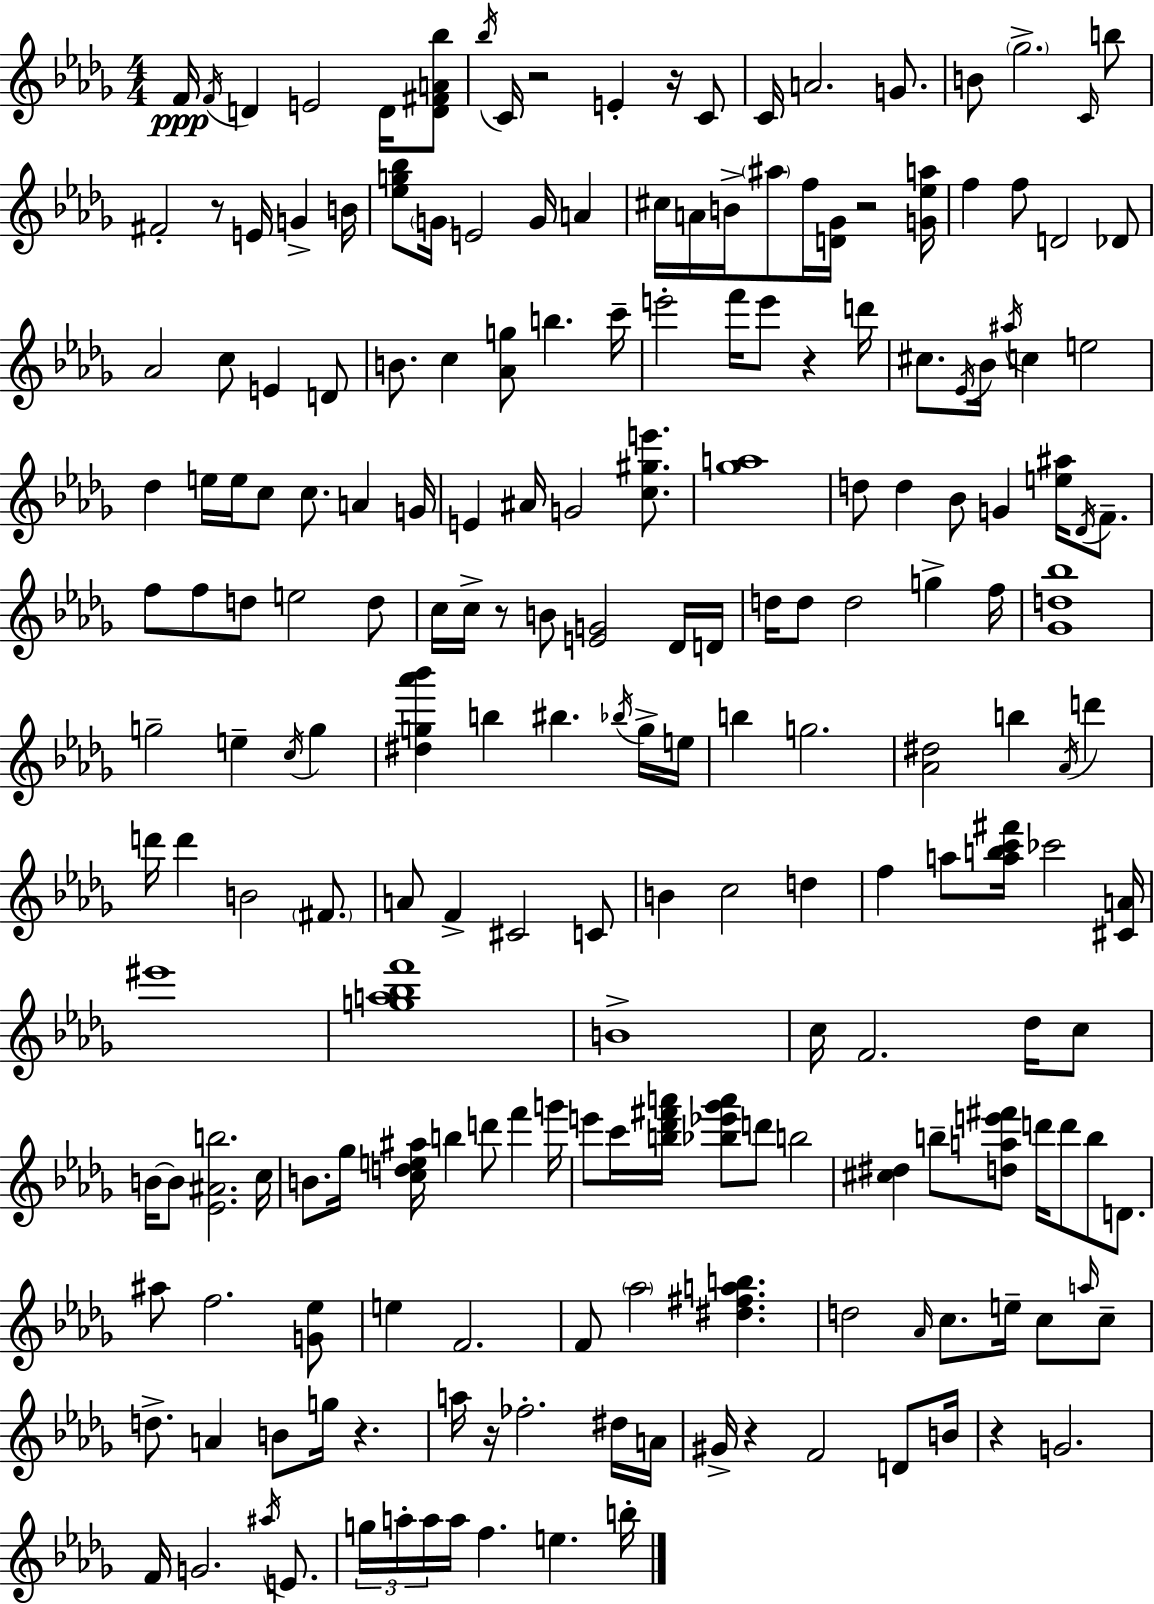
{
  \clef treble
  \numericTimeSignature
  \time 4/4
  \key bes \minor
  f'16\ppp \acciaccatura { f'16 } d'4 e'2 d'16 <d' fis' a' bes''>8 | \acciaccatura { bes''16 } c'16 r2 e'4-. r16 c'8 | c'16 a'2. g'8. | b'8 \parenthesize ges''2.-> \grace { c'16 } b''8 | \break fis'2-. r8 e'16 g'4-> b'16 | <ees'' g'' bes''>8 \parenthesize g'16 e'2 g'16 a'4 | cis''16 a'16 b'16-> \parenthesize ais''8 f''16 <d' ges'>16 r2 <g' ees'' a''>16 | f''4 f''8 d'2 des'8 | \break aes'2 c''8 e'4 d'8 | b'8. c''4 <aes' g''>8 b''4. c'''16-- | e'''2-. f'''16 e'''8 r4 d'''16 | cis''8. \acciaccatura { ees'16 } bes'16 \acciaccatura { ais''16 } c''4 e''2 | \break des''4 e''16 e''16 c''8 c''8. a'4 g'16 | e'4 ais'16 g'2 <c'' gis'' e'''>8. | <ges'' a''>1 | d''8 d''4 bes'8 g'4 <e'' ais''>16 \acciaccatura { des'16 } f'8.-- | \break f''8 f''8 d''8 e''2 d''8 | c''16 c''16-> r8 b'8 <e' g'>2 des'16 d'16 | d''16 d''8 d''2 g''4-> f''16 | <ges' d'' bes''>1 | \break g''2-- e''4-- \acciaccatura { c''16 } g''4 | <dis'' g'' aes''' bes'''>4 b''4 bis''4. \acciaccatura { bes''16 } g''16-> e''16 | b''4 g''2. | <aes' dis''>2 b''4 \acciaccatura { aes'16 } d'''4 | \break d'''16 d'''4 b'2 \parenthesize fis'8. | a'8 f'4-> cis'2 c'8 | b'4 c''2 d''4 | f''4 a''8 <a'' b'' c''' fis'''>16 ces'''2 <cis' a'>16 | \break eis'''1 | <g'' a'' bes'' f'''>1 | b'1-> | c''16 f'2. des''16 c''8 | \break b'16~ b'8 <ees' ais' b''>2. c''16 | b'8. ges''16 <c'' d'' e'' ais''>16 b''4 d'''8 f'''4 g'''16 | e'''8 c'''16 <b'' des''' fis''' a'''>16 <bes'' ees''' ges''' a'''>8 d'''8 b''2 | <cis'' dis''>4 b''8-- <d'' a'' e''' fis'''>8 d'''16 d'''8 b''8 d'8. | \break ais''8 f''2. <g' ees''>8 | e''4 f'2. | f'8 \parenthesize aes''2 <dis'' fis'' a'' b''>4. | d''2 \grace { aes'16 } c''8. e''16-- c''8 \grace { a''16 } c''8-- | \break d''8.-> a'4 b'8 g''16 r4. | a''16 r16 fes''2.-. dis''16 a'16 | gis'16-> r4 f'2 d'8 b'16 | r4 g'2. | \break f'16 g'2. \acciaccatura { ais''16 } e'8. | \tuplet 3/2 { g''16 a''16-. a''16 } a''16 f''4. e''4. b''16-. | \bar "|."
}